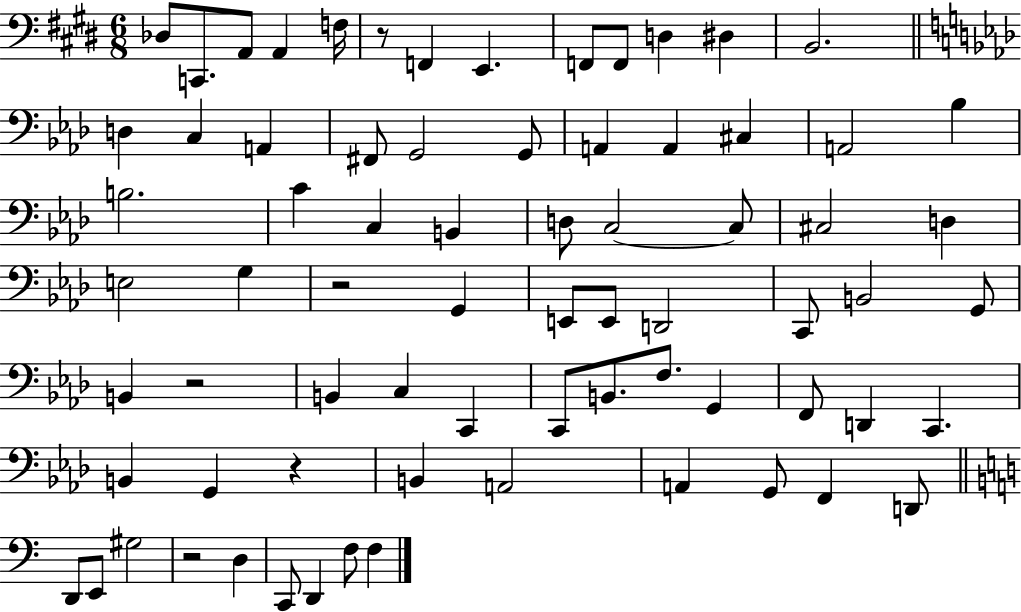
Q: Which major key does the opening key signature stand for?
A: E major